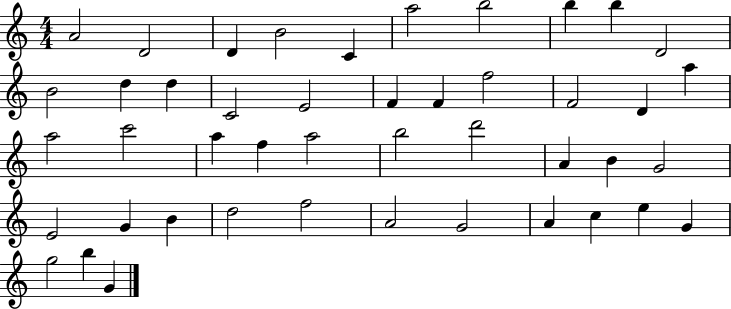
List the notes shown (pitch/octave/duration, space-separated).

A4/h D4/h D4/q B4/h C4/q A5/h B5/h B5/q B5/q D4/h B4/h D5/q D5/q C4/h E4/h F4/q F4/q F5/h F4/h D4/q A5/q A5/h C6/h A5/q F5/q A5/h B5/h D6/h A4/q B4/q G4/h E4/h G4/q B4/q D5/h F5/h A4/h G4/h A4/q C5/q E5/q G4/q G5/h B5/q G4/q